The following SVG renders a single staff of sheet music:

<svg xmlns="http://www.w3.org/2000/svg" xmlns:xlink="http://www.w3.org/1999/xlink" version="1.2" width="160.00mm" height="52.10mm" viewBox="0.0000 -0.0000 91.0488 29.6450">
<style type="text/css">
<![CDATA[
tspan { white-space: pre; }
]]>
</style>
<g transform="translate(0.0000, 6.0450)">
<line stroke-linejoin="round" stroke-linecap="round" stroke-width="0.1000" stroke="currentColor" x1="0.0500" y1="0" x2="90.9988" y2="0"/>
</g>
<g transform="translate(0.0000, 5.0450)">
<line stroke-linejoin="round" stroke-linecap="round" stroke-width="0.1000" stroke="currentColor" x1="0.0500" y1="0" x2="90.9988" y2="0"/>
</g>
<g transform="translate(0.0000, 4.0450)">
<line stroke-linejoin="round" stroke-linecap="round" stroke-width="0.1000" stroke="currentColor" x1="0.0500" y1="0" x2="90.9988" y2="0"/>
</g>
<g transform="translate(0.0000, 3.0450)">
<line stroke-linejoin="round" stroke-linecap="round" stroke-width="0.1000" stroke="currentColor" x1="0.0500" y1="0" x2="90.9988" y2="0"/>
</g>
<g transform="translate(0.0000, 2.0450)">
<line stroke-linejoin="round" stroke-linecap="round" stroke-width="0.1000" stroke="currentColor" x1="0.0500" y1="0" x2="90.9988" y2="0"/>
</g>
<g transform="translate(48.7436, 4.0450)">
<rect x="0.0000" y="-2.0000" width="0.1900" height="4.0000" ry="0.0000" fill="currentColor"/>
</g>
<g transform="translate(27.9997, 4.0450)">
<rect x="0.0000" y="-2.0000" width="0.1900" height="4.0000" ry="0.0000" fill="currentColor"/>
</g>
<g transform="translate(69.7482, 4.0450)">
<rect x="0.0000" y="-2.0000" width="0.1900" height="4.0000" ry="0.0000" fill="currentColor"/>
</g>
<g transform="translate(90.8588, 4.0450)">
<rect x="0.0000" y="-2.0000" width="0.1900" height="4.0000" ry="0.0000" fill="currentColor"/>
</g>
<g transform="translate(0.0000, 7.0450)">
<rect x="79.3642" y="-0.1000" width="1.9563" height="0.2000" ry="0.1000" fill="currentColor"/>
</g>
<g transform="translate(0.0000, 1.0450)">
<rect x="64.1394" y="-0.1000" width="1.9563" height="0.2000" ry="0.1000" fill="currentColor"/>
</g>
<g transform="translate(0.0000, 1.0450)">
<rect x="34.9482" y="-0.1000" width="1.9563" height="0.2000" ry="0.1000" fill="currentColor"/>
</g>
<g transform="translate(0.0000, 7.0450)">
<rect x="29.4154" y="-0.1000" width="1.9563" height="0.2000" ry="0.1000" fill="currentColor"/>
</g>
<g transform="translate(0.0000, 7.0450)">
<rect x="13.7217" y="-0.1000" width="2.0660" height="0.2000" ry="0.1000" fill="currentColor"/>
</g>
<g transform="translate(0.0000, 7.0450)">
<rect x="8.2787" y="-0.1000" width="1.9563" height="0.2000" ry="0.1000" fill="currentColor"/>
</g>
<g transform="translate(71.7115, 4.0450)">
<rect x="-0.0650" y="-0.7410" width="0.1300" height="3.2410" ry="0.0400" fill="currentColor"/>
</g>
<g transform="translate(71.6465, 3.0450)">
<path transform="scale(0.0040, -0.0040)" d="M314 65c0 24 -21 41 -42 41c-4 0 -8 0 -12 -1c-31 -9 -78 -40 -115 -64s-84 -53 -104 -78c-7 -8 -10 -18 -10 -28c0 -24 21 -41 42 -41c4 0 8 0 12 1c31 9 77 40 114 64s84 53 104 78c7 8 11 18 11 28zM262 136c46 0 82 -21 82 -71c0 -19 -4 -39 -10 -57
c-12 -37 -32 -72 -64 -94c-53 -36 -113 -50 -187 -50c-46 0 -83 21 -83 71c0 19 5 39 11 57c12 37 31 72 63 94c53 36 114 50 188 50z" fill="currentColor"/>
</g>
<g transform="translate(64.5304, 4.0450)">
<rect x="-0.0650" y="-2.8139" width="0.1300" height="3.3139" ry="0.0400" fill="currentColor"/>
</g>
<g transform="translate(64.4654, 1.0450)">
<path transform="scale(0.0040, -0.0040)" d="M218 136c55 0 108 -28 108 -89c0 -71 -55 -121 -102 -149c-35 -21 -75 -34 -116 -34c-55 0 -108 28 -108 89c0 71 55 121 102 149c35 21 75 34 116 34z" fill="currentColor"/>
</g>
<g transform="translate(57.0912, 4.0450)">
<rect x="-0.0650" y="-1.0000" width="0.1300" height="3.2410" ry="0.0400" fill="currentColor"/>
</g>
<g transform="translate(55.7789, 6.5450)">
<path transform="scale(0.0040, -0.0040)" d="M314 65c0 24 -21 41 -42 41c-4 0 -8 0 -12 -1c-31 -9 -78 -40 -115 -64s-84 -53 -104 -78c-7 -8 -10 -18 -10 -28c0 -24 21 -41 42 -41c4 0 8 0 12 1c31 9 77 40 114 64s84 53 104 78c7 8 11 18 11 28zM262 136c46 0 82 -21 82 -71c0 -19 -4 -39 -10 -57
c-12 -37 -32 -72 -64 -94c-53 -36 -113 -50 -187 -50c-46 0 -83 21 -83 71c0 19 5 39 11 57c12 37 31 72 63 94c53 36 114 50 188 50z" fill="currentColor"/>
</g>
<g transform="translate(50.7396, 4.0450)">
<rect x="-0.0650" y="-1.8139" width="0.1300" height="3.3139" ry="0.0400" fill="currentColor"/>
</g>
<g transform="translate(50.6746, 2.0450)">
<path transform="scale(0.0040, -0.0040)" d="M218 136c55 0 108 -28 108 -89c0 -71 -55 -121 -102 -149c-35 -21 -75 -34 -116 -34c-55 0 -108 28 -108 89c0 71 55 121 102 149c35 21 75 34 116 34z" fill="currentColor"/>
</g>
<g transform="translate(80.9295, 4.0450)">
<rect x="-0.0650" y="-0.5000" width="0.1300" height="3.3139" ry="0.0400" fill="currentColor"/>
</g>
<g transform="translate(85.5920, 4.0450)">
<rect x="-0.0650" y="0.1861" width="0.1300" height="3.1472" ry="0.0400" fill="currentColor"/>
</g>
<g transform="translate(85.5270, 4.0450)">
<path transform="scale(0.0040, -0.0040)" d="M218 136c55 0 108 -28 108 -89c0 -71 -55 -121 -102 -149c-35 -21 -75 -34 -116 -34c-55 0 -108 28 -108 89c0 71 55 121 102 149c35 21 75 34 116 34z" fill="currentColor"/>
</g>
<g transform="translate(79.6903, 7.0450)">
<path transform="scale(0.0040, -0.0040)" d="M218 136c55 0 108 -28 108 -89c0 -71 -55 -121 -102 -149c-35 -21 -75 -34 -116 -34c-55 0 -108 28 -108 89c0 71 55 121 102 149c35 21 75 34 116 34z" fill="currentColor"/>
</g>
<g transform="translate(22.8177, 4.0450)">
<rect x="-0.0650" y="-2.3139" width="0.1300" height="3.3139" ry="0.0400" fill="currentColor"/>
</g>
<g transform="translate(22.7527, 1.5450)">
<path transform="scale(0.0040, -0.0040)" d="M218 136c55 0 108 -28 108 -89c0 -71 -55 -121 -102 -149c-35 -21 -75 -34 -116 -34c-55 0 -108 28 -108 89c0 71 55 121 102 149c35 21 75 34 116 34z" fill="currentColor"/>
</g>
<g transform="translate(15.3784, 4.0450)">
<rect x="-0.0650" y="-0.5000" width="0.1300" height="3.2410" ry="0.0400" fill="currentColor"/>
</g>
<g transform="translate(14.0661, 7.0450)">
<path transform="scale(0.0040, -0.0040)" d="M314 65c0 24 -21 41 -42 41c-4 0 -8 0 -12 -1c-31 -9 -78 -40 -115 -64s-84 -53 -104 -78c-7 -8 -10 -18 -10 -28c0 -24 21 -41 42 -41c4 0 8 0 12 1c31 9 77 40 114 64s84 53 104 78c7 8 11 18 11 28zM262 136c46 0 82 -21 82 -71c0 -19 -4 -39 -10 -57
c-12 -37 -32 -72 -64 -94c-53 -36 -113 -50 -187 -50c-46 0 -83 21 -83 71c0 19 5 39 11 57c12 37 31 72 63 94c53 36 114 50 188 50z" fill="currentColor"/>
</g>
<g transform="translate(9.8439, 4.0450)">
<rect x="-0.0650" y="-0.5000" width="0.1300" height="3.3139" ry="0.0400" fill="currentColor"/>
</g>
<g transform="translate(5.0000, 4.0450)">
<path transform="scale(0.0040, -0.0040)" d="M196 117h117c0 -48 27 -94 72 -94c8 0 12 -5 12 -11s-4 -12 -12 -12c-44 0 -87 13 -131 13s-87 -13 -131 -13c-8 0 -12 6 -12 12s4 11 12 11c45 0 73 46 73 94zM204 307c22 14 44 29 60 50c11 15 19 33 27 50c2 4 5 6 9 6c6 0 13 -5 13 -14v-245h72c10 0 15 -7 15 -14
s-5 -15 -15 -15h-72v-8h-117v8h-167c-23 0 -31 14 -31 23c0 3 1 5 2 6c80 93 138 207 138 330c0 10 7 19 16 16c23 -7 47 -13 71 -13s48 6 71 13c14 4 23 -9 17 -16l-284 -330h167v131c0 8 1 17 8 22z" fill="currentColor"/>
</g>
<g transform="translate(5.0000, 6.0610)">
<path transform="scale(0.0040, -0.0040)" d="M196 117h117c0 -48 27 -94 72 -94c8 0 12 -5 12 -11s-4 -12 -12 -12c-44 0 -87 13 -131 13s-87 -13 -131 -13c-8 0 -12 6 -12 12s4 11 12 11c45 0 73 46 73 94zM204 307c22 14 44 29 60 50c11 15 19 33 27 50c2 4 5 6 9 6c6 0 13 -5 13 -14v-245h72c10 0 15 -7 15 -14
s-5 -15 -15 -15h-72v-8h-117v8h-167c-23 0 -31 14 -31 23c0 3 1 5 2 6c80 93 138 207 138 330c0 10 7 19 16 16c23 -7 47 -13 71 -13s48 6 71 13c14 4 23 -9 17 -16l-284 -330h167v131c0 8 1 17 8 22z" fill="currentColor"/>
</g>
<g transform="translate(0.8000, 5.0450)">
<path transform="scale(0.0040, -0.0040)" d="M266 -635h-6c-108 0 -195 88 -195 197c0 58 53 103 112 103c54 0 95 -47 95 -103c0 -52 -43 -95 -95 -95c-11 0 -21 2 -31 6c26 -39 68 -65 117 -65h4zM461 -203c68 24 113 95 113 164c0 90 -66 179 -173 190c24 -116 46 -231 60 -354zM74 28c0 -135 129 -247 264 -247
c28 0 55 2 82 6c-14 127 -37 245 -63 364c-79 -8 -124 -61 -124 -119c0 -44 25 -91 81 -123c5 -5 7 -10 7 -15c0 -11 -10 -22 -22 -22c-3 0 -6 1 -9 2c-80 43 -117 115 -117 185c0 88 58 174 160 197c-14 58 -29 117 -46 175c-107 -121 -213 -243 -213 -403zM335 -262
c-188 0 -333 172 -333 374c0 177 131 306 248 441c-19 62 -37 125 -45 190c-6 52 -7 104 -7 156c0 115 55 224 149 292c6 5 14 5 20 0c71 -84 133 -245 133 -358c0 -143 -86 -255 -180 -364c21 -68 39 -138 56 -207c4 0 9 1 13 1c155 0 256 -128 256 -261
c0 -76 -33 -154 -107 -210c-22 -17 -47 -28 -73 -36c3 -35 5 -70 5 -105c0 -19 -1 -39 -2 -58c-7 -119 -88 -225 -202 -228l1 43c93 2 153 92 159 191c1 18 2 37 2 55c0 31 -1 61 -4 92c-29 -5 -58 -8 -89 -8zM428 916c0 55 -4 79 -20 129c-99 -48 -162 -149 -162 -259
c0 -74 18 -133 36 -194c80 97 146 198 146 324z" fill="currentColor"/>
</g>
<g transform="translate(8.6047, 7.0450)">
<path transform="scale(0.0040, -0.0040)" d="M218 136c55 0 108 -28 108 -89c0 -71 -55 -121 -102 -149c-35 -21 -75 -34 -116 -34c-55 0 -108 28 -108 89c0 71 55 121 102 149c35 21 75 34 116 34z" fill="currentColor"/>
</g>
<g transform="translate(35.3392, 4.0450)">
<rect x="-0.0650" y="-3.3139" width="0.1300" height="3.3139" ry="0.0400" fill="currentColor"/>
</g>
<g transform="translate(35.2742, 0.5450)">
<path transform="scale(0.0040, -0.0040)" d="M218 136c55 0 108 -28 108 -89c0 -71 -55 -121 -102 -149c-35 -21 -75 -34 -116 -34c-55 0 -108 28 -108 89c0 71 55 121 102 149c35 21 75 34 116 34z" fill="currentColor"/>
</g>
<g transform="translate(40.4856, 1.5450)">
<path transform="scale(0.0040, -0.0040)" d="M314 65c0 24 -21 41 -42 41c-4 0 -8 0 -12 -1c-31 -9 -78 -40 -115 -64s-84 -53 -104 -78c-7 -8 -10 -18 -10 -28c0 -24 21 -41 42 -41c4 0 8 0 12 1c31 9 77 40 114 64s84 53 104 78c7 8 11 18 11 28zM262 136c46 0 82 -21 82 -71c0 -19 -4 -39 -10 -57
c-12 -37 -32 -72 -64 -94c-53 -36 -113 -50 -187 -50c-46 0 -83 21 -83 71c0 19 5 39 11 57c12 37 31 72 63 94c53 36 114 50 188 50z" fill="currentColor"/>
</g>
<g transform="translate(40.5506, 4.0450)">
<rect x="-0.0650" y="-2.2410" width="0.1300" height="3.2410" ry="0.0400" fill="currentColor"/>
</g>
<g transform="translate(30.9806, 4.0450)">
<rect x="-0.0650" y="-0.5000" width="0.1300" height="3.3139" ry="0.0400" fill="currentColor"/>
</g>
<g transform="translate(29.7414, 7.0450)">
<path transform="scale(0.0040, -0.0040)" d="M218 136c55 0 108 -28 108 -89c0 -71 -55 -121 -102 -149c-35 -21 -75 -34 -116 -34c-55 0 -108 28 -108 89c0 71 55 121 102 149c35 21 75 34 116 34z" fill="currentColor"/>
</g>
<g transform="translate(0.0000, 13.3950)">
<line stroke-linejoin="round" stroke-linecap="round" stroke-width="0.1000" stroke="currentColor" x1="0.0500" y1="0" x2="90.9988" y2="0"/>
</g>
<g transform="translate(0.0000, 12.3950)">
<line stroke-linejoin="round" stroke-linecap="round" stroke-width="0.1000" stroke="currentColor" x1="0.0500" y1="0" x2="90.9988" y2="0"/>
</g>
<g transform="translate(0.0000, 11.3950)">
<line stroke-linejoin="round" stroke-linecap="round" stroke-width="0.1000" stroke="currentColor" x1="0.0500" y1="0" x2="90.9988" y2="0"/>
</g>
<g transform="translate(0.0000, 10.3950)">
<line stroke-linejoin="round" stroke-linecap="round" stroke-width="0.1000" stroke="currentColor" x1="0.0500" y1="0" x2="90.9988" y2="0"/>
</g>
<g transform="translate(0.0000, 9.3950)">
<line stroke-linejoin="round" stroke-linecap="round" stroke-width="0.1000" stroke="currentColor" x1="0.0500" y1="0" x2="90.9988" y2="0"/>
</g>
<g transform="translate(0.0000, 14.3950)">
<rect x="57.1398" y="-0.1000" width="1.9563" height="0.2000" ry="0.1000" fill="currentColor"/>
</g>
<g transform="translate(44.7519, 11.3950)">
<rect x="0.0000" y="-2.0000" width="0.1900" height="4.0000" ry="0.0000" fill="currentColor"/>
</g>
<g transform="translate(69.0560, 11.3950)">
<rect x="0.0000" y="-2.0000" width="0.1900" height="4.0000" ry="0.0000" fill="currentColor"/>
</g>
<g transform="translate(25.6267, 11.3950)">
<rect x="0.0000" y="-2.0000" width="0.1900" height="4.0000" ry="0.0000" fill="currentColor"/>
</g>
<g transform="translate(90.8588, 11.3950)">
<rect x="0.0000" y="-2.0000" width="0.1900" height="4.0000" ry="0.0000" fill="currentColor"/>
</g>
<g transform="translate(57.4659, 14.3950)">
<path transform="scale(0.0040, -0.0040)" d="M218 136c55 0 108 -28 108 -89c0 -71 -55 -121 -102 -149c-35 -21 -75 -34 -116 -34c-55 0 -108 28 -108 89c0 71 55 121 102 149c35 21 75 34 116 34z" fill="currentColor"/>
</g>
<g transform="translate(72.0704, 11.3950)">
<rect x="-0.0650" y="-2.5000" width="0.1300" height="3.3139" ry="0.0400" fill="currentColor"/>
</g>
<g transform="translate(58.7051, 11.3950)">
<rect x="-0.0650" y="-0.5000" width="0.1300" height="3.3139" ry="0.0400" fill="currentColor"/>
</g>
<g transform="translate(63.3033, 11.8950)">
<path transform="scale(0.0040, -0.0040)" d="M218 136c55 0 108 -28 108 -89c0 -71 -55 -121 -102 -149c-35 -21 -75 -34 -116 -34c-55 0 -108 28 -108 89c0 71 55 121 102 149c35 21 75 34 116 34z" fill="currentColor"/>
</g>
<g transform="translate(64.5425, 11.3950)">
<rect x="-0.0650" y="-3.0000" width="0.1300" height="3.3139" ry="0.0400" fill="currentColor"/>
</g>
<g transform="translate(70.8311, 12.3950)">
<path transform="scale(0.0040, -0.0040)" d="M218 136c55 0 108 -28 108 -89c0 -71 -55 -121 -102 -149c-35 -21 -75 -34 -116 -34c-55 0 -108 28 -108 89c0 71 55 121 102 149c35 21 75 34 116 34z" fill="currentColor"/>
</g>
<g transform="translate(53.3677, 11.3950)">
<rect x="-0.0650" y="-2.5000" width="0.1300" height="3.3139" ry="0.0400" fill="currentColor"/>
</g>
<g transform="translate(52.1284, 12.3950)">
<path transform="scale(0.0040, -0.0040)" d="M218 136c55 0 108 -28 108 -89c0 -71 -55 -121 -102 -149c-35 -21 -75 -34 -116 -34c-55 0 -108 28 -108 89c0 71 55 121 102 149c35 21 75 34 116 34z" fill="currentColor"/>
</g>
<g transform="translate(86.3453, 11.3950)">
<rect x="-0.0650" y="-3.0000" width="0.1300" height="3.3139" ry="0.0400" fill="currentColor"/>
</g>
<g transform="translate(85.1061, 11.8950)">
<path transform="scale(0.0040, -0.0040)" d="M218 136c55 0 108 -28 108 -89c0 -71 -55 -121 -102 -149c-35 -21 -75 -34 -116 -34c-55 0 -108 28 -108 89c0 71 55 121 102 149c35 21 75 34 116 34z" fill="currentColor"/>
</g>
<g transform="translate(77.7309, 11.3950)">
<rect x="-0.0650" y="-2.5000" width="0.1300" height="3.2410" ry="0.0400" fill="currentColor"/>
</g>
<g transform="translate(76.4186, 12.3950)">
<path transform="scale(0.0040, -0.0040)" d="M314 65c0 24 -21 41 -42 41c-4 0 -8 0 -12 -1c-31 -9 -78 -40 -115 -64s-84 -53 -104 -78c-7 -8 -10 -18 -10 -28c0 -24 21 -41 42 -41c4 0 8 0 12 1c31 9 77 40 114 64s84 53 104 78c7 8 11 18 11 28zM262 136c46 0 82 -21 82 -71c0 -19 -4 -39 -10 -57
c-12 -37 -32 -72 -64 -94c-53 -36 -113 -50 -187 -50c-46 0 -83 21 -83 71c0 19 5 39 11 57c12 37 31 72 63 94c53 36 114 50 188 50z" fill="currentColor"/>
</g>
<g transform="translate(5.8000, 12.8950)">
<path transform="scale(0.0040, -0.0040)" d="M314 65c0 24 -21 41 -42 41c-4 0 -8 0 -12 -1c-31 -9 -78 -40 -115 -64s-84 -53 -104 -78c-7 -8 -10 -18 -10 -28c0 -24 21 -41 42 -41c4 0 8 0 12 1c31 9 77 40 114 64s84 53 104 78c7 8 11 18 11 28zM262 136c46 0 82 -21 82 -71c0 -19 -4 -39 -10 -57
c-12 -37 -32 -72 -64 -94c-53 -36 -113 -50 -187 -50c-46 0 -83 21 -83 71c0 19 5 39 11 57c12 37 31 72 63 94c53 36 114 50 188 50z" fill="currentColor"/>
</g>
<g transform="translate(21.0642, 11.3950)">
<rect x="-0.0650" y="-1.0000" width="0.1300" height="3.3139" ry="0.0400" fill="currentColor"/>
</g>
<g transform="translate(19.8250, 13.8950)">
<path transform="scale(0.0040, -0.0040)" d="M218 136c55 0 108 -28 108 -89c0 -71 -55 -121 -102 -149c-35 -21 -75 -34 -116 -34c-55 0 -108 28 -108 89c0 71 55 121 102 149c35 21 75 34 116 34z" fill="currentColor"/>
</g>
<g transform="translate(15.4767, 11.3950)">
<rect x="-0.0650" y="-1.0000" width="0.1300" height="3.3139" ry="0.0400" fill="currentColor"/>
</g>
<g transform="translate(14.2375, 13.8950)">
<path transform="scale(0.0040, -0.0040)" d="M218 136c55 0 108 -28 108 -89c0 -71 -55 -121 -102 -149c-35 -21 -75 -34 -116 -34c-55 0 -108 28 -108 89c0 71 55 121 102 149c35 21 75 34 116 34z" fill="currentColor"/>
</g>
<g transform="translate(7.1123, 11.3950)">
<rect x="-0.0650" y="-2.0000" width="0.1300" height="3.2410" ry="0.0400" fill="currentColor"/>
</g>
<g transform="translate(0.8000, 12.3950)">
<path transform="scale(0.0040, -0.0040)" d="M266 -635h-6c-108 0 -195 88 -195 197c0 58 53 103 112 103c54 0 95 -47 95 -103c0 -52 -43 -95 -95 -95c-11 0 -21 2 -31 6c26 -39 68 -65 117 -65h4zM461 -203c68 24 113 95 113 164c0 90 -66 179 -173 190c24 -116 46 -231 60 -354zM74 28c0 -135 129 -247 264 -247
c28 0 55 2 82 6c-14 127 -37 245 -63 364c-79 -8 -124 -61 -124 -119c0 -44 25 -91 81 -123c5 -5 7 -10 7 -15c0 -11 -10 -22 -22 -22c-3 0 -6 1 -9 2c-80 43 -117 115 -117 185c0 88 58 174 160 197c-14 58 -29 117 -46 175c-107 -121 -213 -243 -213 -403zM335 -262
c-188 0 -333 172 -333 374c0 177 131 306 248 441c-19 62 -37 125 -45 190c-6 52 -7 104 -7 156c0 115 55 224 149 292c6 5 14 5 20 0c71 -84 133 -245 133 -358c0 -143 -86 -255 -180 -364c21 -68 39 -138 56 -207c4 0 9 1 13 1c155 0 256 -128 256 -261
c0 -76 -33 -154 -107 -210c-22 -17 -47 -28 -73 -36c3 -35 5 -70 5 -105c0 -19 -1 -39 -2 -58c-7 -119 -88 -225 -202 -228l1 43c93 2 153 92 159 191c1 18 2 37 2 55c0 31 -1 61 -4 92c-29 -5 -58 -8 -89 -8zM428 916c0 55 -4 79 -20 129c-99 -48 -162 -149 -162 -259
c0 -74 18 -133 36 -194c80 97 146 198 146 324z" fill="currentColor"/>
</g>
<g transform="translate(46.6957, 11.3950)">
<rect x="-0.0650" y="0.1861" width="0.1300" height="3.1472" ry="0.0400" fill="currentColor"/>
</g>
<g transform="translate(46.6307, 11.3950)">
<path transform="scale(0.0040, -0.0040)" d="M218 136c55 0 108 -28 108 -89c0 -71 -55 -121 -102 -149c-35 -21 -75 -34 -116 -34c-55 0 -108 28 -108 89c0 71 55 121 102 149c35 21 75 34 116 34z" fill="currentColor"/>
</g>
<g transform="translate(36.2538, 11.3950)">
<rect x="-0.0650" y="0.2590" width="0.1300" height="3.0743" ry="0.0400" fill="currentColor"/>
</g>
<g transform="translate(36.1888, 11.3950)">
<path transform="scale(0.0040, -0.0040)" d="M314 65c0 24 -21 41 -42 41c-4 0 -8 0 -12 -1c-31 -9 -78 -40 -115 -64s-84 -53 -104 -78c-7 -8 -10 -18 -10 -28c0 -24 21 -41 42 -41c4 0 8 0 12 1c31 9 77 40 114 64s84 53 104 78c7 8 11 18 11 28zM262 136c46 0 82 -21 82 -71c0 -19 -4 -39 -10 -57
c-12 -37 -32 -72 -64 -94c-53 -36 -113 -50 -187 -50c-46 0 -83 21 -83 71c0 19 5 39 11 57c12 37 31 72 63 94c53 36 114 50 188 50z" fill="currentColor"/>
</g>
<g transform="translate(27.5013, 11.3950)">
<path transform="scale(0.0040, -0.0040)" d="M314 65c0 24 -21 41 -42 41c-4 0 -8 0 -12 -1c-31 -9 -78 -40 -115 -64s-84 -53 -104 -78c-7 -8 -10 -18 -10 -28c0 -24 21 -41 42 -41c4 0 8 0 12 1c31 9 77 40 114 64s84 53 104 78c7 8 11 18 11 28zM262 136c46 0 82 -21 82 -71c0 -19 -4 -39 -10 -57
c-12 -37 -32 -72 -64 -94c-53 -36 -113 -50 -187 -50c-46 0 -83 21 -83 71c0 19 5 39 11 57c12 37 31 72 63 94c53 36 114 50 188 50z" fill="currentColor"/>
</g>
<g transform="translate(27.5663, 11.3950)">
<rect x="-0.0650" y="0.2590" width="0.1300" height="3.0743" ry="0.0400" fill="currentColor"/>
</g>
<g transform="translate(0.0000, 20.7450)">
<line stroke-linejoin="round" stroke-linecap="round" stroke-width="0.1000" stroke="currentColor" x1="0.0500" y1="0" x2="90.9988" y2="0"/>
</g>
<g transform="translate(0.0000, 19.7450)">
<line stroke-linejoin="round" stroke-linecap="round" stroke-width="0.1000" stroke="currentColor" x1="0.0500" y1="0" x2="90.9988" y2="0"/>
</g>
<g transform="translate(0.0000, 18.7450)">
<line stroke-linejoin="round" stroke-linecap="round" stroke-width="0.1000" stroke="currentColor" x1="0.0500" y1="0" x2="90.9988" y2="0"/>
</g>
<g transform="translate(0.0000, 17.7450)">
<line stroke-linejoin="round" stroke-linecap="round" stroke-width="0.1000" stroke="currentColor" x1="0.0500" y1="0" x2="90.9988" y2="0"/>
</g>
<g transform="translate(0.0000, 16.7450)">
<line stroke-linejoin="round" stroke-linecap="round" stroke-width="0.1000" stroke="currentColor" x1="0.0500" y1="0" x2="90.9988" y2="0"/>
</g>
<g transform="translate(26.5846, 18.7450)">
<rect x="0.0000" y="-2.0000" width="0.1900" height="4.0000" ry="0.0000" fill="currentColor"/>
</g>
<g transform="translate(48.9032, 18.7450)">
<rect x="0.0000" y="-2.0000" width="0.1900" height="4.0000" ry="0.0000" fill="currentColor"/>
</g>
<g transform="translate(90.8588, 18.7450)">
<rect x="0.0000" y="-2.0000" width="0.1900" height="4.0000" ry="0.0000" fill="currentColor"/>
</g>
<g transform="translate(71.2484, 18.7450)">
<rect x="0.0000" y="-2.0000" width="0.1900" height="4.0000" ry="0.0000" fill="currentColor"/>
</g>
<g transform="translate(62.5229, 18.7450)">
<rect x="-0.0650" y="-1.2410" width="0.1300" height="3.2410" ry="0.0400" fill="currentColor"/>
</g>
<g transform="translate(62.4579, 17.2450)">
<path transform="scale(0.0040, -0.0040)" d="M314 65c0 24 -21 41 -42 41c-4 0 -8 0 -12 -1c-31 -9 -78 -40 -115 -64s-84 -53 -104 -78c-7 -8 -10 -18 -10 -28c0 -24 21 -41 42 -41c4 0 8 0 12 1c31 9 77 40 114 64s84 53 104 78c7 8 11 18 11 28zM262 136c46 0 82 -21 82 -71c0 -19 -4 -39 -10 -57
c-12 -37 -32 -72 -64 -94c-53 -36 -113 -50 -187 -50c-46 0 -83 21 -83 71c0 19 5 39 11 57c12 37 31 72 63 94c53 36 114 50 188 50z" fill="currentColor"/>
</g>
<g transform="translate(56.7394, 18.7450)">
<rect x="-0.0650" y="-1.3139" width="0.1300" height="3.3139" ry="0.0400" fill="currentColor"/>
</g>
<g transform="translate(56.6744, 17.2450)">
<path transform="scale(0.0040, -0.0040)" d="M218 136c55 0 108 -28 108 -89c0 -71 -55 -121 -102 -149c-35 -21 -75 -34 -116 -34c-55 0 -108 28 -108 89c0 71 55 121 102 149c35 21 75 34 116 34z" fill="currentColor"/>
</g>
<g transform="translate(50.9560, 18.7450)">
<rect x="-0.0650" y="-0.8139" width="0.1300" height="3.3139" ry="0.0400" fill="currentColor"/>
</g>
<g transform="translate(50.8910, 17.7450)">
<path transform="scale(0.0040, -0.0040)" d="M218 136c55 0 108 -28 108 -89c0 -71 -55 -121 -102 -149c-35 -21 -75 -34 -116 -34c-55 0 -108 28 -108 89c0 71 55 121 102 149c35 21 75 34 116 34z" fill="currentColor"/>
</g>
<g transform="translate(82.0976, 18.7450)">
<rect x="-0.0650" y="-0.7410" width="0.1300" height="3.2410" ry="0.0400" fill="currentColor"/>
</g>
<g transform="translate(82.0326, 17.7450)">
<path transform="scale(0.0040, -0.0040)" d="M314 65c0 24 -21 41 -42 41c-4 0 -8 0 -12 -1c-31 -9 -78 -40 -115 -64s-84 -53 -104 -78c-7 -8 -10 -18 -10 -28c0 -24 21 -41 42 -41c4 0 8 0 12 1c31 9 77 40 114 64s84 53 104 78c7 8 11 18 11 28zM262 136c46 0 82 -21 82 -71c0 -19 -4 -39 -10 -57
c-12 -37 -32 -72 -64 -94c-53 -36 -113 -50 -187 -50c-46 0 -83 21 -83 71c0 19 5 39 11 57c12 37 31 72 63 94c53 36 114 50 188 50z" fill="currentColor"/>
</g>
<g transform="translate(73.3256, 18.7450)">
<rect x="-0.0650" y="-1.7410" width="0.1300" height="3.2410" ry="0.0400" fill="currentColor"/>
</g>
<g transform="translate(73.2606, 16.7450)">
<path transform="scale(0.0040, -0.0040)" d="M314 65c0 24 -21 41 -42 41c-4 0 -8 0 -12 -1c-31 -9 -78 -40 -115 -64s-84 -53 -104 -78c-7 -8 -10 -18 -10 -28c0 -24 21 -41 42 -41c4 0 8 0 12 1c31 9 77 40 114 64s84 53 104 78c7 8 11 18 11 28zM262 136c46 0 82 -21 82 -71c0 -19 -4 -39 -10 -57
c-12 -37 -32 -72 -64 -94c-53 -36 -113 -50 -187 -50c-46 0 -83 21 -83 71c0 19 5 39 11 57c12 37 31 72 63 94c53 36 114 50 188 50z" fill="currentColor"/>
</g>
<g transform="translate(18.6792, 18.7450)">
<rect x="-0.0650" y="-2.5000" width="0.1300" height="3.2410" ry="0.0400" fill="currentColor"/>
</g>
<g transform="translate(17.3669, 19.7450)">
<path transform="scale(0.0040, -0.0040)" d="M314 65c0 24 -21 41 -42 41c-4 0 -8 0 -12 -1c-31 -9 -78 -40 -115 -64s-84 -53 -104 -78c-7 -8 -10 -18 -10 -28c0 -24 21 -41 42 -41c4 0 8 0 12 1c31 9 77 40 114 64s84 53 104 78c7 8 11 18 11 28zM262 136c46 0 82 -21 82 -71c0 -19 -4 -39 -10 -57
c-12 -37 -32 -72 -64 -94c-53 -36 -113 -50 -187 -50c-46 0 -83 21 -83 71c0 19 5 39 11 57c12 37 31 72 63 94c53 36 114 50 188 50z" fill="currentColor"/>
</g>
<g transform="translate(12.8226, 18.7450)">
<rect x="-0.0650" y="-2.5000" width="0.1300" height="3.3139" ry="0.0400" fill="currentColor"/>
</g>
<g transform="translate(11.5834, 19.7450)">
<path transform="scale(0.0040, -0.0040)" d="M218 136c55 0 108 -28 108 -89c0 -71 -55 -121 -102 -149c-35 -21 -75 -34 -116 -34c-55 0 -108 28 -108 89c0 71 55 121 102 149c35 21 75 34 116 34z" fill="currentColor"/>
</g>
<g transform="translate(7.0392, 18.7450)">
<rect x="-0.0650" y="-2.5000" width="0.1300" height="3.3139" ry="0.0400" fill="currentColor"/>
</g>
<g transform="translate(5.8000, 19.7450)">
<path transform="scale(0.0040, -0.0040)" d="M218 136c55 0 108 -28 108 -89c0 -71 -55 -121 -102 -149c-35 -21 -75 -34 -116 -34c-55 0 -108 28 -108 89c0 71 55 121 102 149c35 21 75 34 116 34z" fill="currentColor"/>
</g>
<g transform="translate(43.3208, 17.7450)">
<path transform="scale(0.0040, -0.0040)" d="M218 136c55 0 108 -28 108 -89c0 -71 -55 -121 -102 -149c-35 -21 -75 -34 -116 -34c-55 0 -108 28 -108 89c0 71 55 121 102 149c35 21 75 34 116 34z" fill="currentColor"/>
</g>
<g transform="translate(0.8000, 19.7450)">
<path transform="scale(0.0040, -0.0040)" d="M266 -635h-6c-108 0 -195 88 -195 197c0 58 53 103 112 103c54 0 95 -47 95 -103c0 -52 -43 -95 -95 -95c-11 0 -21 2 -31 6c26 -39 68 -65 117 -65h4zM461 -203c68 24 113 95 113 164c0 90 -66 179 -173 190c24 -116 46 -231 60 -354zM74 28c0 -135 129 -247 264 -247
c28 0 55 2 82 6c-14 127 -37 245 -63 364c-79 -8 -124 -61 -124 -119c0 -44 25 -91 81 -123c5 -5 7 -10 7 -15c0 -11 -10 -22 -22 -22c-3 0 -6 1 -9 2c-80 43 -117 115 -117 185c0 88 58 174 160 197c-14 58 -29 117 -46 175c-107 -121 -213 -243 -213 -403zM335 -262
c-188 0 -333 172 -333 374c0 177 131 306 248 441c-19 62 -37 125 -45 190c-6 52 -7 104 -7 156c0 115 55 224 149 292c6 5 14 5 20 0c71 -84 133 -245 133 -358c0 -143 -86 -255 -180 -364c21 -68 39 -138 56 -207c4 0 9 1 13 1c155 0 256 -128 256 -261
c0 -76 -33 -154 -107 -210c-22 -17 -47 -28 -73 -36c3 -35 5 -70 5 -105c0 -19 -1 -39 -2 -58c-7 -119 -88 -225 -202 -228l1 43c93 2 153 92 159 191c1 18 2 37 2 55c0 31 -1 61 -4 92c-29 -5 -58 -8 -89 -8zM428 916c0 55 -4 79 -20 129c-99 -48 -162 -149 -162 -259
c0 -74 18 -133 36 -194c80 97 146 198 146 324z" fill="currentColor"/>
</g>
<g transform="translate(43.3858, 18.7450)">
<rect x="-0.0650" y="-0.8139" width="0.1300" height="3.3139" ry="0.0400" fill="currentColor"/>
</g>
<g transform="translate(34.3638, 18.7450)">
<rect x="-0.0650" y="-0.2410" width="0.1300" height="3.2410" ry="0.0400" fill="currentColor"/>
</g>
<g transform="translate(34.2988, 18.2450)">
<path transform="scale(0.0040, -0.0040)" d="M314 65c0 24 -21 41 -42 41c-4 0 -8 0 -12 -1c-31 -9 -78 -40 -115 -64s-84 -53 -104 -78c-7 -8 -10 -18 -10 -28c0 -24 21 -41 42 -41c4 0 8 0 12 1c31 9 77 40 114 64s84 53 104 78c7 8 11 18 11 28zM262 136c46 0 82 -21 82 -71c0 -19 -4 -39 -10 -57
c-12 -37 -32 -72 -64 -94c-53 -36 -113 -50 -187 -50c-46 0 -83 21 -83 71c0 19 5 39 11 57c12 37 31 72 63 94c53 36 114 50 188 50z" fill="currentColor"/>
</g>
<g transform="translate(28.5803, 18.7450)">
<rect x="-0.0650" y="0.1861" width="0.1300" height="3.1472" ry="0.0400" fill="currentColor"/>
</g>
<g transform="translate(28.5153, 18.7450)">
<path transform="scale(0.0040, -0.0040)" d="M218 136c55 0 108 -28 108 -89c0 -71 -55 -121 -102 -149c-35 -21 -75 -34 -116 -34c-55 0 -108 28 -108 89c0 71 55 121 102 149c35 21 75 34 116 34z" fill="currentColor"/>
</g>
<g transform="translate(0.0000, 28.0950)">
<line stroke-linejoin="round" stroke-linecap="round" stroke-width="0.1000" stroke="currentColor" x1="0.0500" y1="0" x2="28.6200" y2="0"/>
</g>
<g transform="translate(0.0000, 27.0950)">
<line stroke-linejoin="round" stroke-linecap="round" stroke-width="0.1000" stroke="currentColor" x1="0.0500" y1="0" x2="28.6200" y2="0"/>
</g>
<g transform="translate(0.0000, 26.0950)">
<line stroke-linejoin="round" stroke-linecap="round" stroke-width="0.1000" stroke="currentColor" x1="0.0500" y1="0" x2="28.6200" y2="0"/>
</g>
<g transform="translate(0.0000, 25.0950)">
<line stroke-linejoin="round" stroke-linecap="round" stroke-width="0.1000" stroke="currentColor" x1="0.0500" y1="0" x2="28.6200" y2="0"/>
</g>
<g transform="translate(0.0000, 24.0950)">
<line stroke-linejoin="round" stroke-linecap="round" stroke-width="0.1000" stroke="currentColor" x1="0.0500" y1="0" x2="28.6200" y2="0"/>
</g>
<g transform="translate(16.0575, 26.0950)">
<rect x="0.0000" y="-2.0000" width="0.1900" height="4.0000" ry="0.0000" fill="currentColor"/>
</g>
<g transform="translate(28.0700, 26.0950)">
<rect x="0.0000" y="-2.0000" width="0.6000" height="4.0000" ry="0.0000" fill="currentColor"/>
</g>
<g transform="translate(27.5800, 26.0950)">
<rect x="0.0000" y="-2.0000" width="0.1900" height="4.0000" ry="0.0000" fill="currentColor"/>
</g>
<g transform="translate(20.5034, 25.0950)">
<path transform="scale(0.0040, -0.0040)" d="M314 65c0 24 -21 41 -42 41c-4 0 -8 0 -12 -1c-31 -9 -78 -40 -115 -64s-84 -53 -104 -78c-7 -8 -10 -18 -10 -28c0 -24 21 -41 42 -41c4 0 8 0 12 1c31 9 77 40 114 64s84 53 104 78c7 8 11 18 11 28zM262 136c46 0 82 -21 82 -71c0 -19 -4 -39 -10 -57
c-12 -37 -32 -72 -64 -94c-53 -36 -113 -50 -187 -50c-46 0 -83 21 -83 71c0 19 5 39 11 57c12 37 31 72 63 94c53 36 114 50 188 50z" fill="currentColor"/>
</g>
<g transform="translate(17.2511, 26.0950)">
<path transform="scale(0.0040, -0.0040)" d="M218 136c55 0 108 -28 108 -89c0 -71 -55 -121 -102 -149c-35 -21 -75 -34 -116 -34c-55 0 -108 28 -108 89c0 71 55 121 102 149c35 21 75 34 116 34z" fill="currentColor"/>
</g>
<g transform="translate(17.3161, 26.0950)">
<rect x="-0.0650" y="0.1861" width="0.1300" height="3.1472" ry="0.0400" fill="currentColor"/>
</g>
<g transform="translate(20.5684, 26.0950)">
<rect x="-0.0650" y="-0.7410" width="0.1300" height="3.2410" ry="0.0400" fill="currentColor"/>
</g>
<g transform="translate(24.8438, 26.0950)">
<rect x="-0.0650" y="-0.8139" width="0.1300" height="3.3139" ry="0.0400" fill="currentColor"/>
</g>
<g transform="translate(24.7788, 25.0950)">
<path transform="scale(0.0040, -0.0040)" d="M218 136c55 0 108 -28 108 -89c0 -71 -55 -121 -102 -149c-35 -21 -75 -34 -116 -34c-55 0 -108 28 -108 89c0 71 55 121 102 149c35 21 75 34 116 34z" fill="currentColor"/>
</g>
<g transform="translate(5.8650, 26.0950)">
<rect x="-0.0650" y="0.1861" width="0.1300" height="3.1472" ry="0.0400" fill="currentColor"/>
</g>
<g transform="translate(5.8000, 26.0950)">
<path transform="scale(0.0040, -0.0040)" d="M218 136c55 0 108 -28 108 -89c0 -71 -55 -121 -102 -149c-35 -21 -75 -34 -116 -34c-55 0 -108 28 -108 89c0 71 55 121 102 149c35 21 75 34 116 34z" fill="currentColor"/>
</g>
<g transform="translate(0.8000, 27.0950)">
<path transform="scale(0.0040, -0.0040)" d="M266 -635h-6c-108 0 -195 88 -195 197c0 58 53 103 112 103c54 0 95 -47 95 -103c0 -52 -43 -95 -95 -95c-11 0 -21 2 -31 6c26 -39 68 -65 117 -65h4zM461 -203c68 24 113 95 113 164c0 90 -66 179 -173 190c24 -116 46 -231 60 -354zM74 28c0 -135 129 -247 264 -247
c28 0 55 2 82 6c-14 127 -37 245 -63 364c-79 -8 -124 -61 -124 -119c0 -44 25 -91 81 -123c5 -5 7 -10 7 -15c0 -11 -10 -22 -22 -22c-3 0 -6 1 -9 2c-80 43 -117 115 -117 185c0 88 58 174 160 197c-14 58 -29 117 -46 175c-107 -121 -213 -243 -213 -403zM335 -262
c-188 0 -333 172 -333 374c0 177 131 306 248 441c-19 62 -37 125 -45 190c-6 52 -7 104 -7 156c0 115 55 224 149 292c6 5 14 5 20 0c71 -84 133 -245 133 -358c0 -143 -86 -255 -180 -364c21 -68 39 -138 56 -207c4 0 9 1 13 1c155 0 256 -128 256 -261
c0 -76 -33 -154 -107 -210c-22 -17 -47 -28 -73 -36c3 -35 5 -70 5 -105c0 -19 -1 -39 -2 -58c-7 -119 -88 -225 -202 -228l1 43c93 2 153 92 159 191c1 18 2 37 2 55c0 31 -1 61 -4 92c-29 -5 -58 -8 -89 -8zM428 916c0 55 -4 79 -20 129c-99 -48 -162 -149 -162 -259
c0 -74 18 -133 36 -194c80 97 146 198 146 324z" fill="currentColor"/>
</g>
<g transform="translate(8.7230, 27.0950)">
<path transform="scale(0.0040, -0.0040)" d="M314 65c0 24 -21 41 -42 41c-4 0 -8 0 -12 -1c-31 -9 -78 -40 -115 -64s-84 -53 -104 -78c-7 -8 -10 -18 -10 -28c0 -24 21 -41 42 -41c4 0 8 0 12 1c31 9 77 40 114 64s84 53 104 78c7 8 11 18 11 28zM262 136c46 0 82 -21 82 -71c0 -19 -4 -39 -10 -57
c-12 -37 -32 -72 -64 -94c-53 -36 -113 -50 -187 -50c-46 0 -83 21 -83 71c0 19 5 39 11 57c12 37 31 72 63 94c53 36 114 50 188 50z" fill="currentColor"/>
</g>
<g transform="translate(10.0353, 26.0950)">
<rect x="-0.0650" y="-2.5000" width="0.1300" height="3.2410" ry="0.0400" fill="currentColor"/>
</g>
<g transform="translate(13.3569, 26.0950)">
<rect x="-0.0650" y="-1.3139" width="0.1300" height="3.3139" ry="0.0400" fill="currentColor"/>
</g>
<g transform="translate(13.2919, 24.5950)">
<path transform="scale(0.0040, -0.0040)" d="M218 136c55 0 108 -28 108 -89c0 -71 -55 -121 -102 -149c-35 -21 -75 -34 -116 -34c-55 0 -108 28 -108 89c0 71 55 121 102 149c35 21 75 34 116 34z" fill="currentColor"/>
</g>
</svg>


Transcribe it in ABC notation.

X:1
T:
M:4/4
L:1/8
K:C
C2 C4 g2 | C2 b2 g4 | f2 D4 a2 | d4 C2 B2 |
F4 D2 D2 | B4 B4 | B2 G2 C2 A2 | G2 G4 A2 |
G2 G2 G4 | B2 c4 d2 | d2 e2 e4 | f4 d4 |
B2 G4 e2 | B2 d4 d2 |]